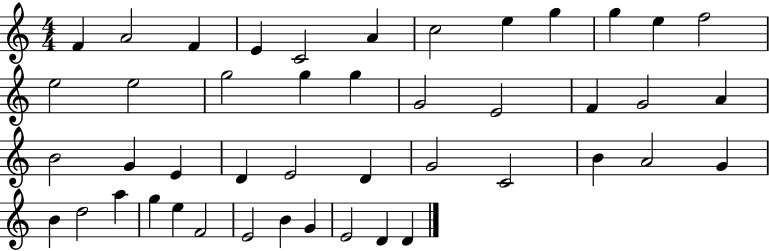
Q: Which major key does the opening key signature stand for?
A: C major